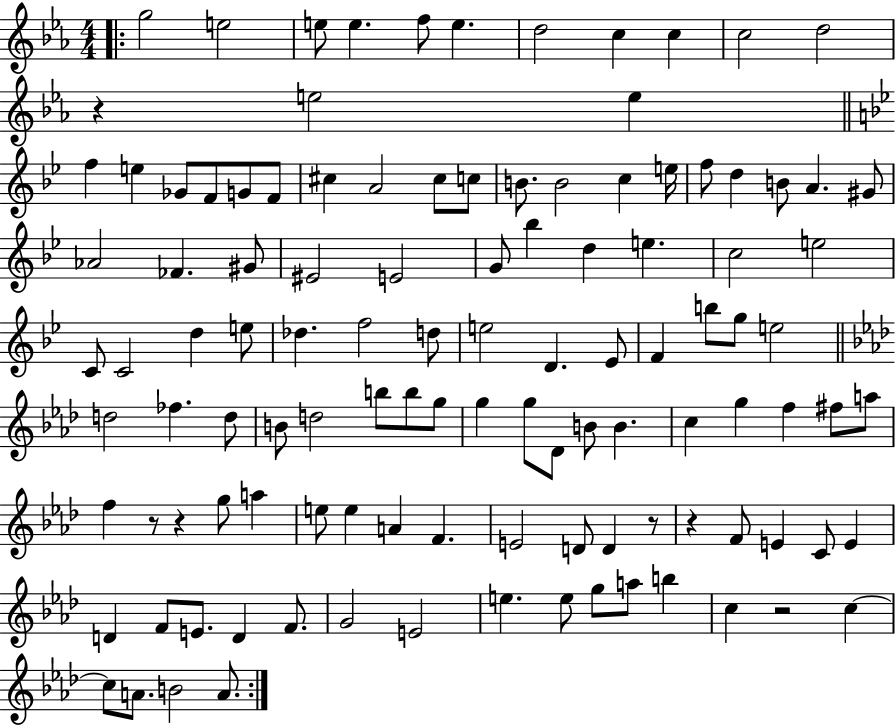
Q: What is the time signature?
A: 4/4